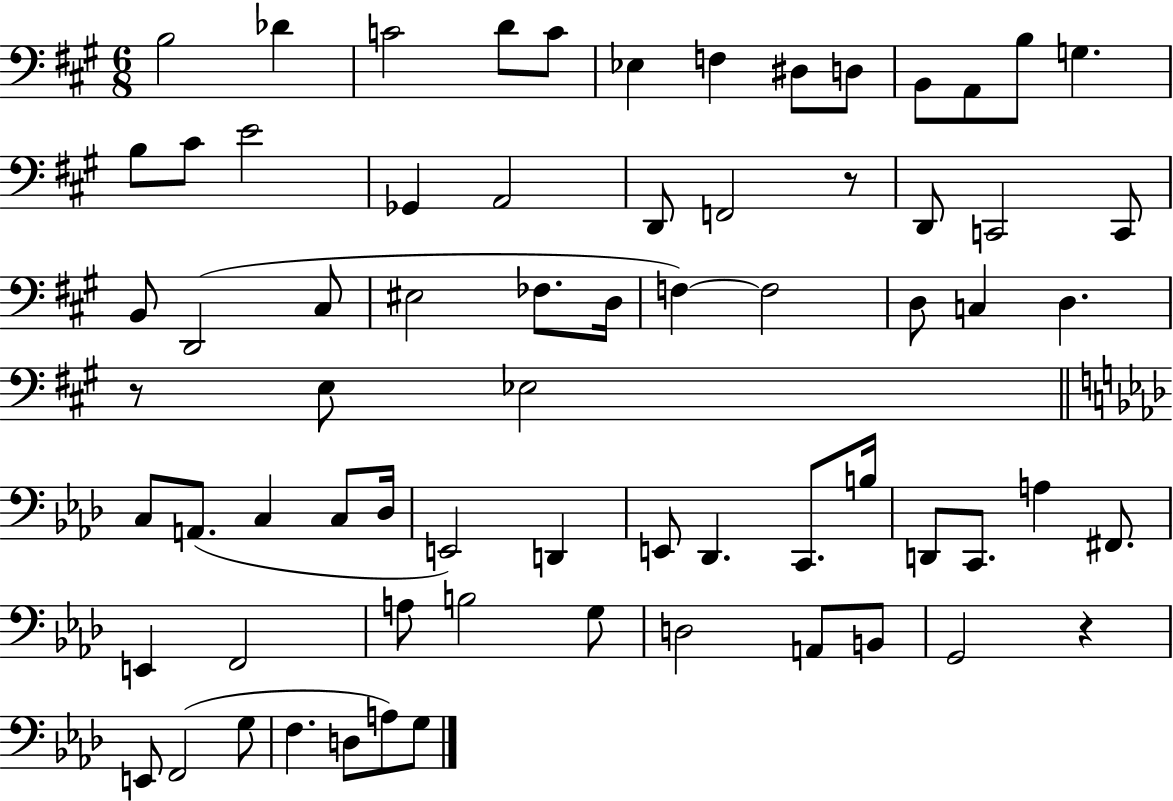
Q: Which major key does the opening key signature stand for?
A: A major